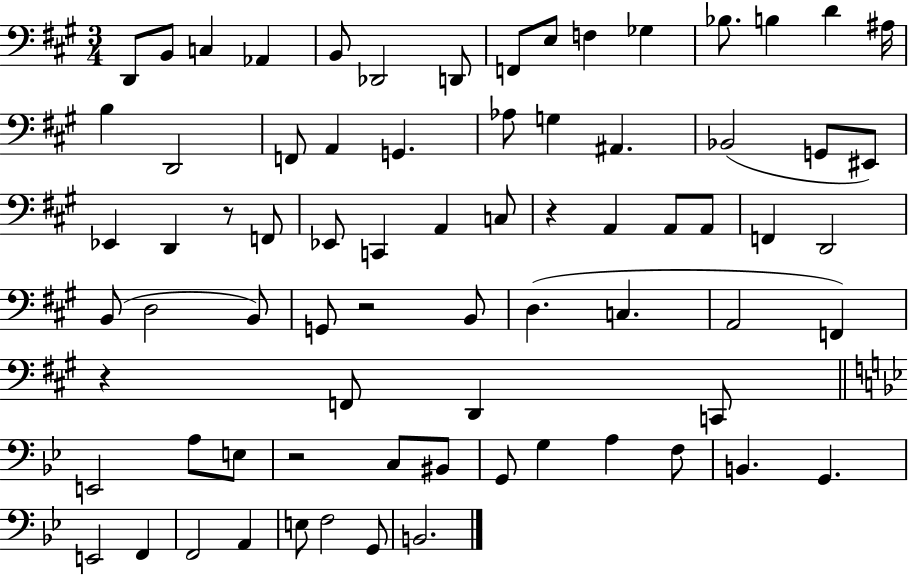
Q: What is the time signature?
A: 3/4